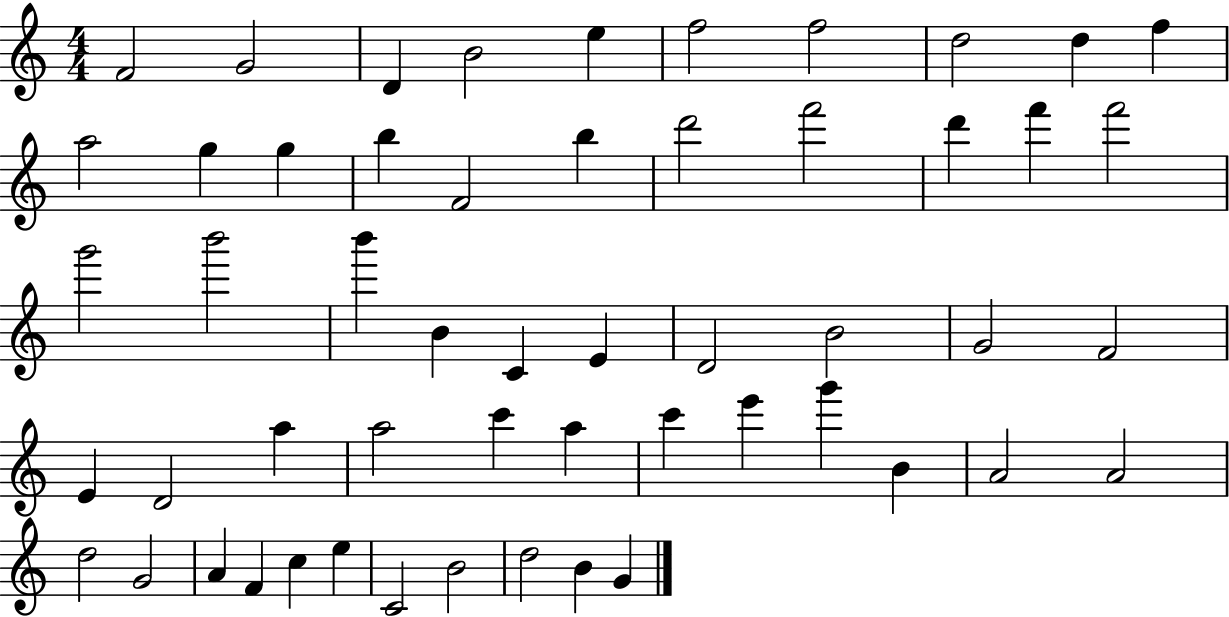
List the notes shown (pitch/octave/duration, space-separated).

F4/h G4/h D4/q B4/h E5/q F5/h F5/h D5/h D5/q F5/q A5/h G5/q G5/q B5/q F4/h B5/q D6/h F6/h D6/q F6/q F6/h G6/h B6/h B6/q B4/q C4/q E4/q D4/h B4/h G4/h F4/h E4/q D4/h A5/q A5/h C6/q A5/q C6/q E6/q G6/q B4/q A4/h A4/h D5/h G4/h A4/q F4/q C5/q E5/q C4/h B4/h D5/h B4/q G4/q